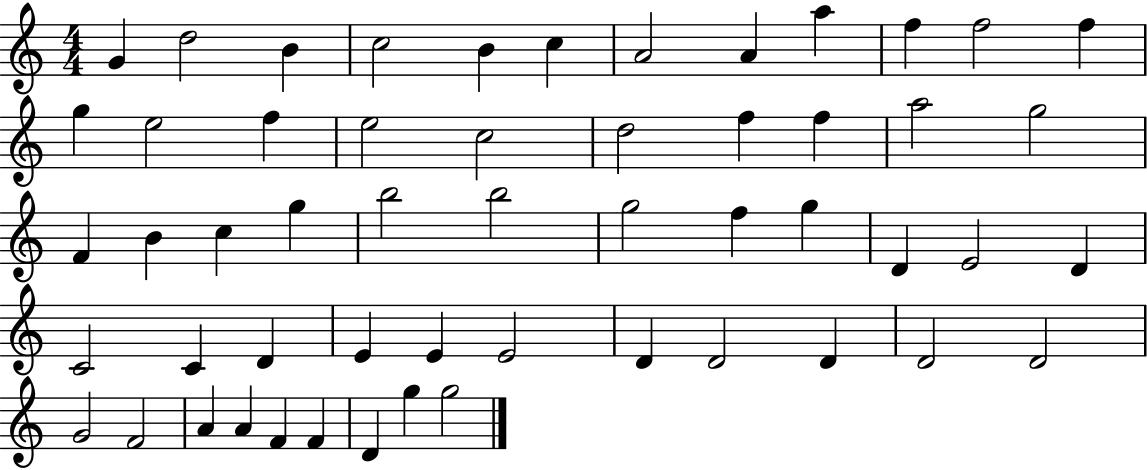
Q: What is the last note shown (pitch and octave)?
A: G5